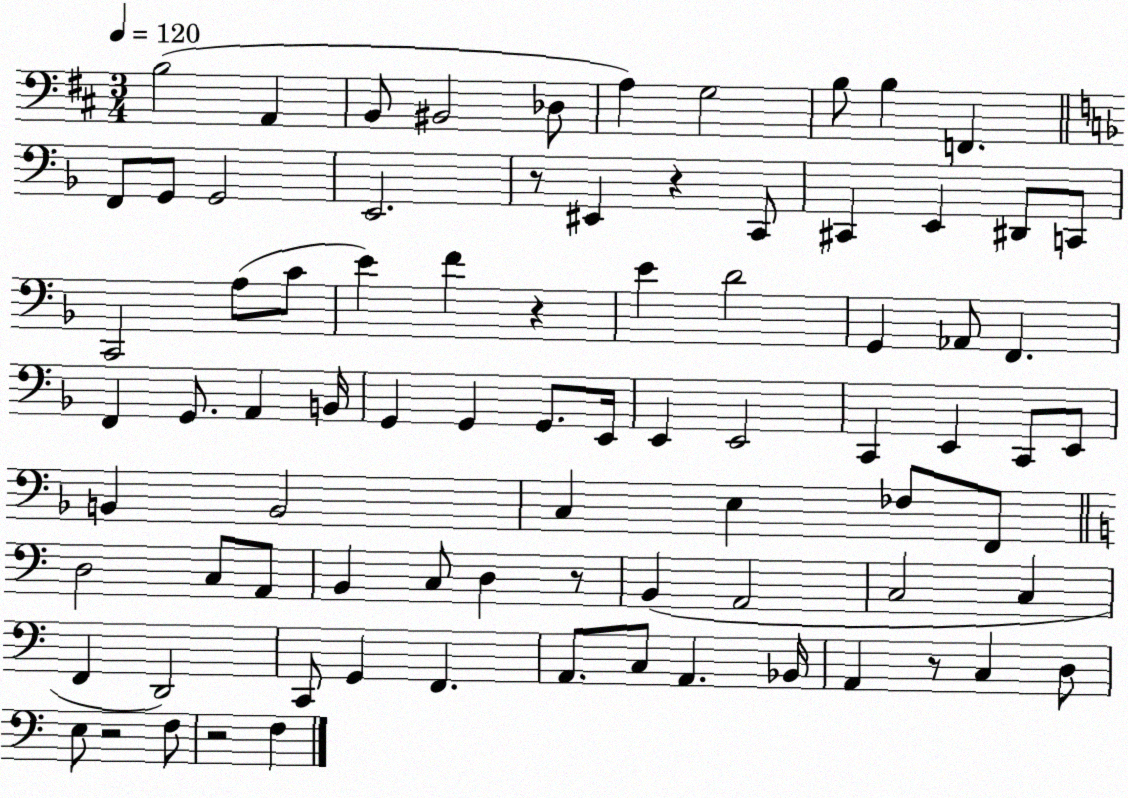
X:1
T:
M:3/4
L:1/8
Q:1/4=120
K:D clef=bass
(B,4 A,,2 | B,, ^B,,4 _D, | A,2) G,4 | B, B,2 =F,,3 ||
K:F clef=bass
F,, G,, G,,4 | E,,6 | z ^E,,2 z2 C,, | ^C,,2 E,,2 ^D,, =C,, |
C,,4 (A, C | E2) F2 z2 | E2 D4 | G,,2 _A,, F,,3 |
F,,2 G,,3/2 A,,2 =B,,/2 | G,,2 G,,2 G,,3/2 E,,/2 | E,,2 E,,4 | C,,2 E,,2 C,, E,, |
=B,,2 =B,,4 | C,2 E,2 _F, =F,, ||
K:Am clef=bass
D,4 C, A,, | B,,2 C, D,2 z | (B,,2 A,,4 | C,4 C,2 |
F,,2 D,,4) | C,, G,,2 F,,3 | A,,3/2 C, A,,3 _B,,/2 | A,,2 z C,2 D, |
E, z4 F, | z4 F,2 |]